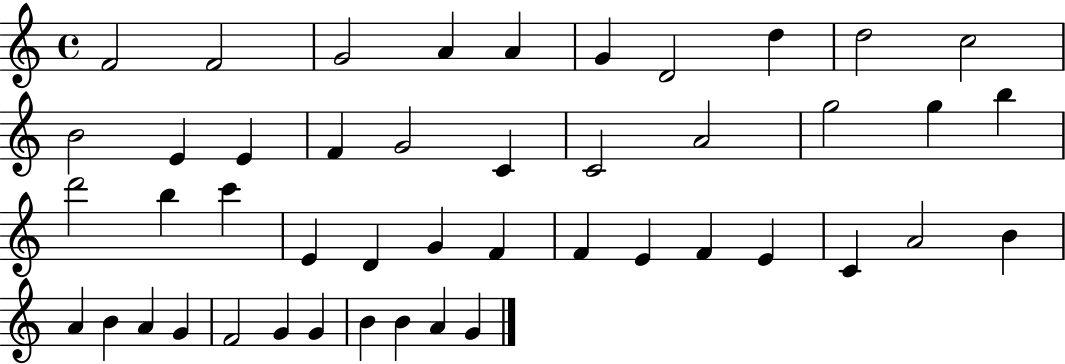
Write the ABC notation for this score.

X:1
T:
M:C
L:1/8
K:C
F4 F4 | G4 A2 A2 | G2 D4 d2 | d4 c4 |
B4 E2 E2 | F2 G4 C2 | C4 A4 | g4 g2 b2 |
d'4 b2 c'2 | E2 D2 G2 F2 | F2 E2 F2 E2 | C2 A4 B2 |
A2 B2 A2 G2 | F4 G2 G2 | B2 B2 A2 G2 |]